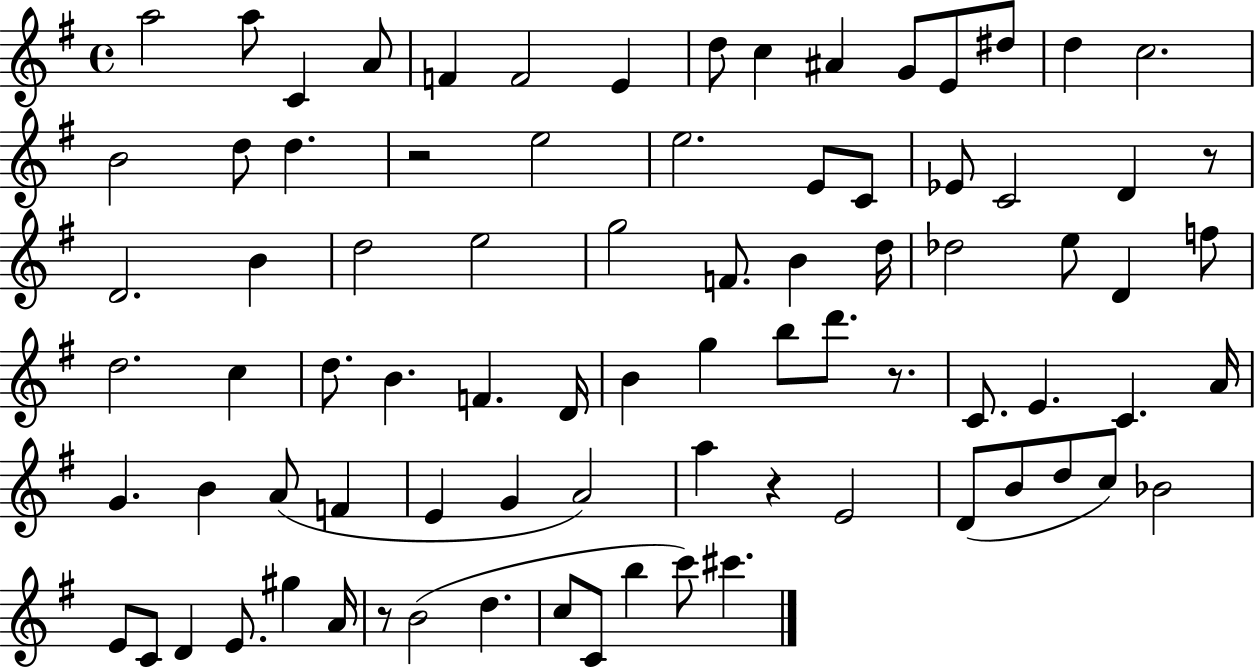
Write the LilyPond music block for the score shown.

{
  \clef treble
  \time 4/4
  \defaultTimeSignature
  \key g \major
  a''2 a''8 c'4 a'8 | f'4 f'2 e'4 | d''8 c''4 ais'4 g'8 e'8 dis''8 | d''4 c''2. | \break b'2 d''8 d''4. | r2 e''2 | e''2. e'8 c'8 | ees'8 c'2 d'4 r8 | \break d'2. b'4 | d''2 e''2 | g''2 f'8. b'4 d''16 | des''2 e''8 d'4 f''8 | \break d''2. c''4 | d''8. b'4. f'4. d'16 | b'4 g''4 b''8 d'''8. r8. | c'8. e'4. c'4. a'16 | \break g'4. b'4 a'8( f'4 | e'4 g'4 a'2) | a''4 r4 e'2 | d'8( b'8 d''8 c''8) bes'2 | \break e'8 c'8 d'4 e'8. gis''4 a'16 | r8 b'2( d''4. | c''8 c'8 b''4 c'''8) cis'''4. | \bar "|."
}